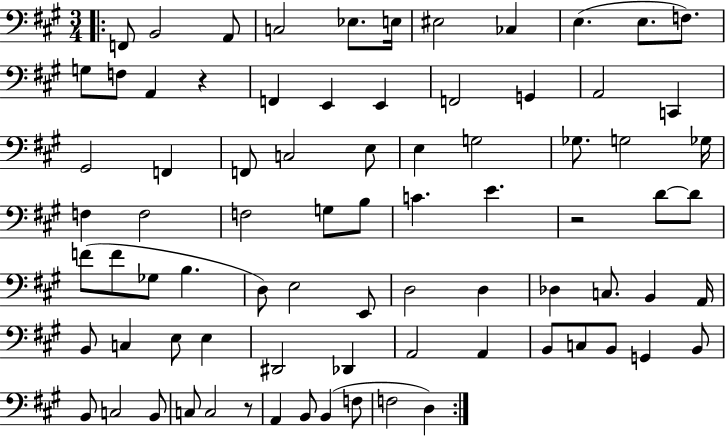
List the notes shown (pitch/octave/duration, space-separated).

F2/e B2/h A2/e C3/h Eb3/e. E3/s E#3/h Cb3/q E3/q. E3/e. F3/e. G3/e F3/e A2/q R/q F2/q E2/q E2/q F2/h G2/q A2/h C2/q G#2/h F2/q F2/e C3/h E3/e E3/q G3/h Gb3/e. G3/h Gb3/s F3/q F3/h F3/h G3/e B3/e C4/q. E4/q. R/h D4/e D4/e F4/e F4/e Gb3/e B3/q. D3/e E3/h E2/e D3/h D3/q Db3/q C3/e. B2/q A2/s B2/e C3/q E3/e E3/q D#2/h Db2/q A2/h A2/q B2/e C3/e B2/e G2/q B2/e B2/e C3/h B2/e C3/e C3/h R/e A2/q B2/e B2/q F3/e F3/h D3/q